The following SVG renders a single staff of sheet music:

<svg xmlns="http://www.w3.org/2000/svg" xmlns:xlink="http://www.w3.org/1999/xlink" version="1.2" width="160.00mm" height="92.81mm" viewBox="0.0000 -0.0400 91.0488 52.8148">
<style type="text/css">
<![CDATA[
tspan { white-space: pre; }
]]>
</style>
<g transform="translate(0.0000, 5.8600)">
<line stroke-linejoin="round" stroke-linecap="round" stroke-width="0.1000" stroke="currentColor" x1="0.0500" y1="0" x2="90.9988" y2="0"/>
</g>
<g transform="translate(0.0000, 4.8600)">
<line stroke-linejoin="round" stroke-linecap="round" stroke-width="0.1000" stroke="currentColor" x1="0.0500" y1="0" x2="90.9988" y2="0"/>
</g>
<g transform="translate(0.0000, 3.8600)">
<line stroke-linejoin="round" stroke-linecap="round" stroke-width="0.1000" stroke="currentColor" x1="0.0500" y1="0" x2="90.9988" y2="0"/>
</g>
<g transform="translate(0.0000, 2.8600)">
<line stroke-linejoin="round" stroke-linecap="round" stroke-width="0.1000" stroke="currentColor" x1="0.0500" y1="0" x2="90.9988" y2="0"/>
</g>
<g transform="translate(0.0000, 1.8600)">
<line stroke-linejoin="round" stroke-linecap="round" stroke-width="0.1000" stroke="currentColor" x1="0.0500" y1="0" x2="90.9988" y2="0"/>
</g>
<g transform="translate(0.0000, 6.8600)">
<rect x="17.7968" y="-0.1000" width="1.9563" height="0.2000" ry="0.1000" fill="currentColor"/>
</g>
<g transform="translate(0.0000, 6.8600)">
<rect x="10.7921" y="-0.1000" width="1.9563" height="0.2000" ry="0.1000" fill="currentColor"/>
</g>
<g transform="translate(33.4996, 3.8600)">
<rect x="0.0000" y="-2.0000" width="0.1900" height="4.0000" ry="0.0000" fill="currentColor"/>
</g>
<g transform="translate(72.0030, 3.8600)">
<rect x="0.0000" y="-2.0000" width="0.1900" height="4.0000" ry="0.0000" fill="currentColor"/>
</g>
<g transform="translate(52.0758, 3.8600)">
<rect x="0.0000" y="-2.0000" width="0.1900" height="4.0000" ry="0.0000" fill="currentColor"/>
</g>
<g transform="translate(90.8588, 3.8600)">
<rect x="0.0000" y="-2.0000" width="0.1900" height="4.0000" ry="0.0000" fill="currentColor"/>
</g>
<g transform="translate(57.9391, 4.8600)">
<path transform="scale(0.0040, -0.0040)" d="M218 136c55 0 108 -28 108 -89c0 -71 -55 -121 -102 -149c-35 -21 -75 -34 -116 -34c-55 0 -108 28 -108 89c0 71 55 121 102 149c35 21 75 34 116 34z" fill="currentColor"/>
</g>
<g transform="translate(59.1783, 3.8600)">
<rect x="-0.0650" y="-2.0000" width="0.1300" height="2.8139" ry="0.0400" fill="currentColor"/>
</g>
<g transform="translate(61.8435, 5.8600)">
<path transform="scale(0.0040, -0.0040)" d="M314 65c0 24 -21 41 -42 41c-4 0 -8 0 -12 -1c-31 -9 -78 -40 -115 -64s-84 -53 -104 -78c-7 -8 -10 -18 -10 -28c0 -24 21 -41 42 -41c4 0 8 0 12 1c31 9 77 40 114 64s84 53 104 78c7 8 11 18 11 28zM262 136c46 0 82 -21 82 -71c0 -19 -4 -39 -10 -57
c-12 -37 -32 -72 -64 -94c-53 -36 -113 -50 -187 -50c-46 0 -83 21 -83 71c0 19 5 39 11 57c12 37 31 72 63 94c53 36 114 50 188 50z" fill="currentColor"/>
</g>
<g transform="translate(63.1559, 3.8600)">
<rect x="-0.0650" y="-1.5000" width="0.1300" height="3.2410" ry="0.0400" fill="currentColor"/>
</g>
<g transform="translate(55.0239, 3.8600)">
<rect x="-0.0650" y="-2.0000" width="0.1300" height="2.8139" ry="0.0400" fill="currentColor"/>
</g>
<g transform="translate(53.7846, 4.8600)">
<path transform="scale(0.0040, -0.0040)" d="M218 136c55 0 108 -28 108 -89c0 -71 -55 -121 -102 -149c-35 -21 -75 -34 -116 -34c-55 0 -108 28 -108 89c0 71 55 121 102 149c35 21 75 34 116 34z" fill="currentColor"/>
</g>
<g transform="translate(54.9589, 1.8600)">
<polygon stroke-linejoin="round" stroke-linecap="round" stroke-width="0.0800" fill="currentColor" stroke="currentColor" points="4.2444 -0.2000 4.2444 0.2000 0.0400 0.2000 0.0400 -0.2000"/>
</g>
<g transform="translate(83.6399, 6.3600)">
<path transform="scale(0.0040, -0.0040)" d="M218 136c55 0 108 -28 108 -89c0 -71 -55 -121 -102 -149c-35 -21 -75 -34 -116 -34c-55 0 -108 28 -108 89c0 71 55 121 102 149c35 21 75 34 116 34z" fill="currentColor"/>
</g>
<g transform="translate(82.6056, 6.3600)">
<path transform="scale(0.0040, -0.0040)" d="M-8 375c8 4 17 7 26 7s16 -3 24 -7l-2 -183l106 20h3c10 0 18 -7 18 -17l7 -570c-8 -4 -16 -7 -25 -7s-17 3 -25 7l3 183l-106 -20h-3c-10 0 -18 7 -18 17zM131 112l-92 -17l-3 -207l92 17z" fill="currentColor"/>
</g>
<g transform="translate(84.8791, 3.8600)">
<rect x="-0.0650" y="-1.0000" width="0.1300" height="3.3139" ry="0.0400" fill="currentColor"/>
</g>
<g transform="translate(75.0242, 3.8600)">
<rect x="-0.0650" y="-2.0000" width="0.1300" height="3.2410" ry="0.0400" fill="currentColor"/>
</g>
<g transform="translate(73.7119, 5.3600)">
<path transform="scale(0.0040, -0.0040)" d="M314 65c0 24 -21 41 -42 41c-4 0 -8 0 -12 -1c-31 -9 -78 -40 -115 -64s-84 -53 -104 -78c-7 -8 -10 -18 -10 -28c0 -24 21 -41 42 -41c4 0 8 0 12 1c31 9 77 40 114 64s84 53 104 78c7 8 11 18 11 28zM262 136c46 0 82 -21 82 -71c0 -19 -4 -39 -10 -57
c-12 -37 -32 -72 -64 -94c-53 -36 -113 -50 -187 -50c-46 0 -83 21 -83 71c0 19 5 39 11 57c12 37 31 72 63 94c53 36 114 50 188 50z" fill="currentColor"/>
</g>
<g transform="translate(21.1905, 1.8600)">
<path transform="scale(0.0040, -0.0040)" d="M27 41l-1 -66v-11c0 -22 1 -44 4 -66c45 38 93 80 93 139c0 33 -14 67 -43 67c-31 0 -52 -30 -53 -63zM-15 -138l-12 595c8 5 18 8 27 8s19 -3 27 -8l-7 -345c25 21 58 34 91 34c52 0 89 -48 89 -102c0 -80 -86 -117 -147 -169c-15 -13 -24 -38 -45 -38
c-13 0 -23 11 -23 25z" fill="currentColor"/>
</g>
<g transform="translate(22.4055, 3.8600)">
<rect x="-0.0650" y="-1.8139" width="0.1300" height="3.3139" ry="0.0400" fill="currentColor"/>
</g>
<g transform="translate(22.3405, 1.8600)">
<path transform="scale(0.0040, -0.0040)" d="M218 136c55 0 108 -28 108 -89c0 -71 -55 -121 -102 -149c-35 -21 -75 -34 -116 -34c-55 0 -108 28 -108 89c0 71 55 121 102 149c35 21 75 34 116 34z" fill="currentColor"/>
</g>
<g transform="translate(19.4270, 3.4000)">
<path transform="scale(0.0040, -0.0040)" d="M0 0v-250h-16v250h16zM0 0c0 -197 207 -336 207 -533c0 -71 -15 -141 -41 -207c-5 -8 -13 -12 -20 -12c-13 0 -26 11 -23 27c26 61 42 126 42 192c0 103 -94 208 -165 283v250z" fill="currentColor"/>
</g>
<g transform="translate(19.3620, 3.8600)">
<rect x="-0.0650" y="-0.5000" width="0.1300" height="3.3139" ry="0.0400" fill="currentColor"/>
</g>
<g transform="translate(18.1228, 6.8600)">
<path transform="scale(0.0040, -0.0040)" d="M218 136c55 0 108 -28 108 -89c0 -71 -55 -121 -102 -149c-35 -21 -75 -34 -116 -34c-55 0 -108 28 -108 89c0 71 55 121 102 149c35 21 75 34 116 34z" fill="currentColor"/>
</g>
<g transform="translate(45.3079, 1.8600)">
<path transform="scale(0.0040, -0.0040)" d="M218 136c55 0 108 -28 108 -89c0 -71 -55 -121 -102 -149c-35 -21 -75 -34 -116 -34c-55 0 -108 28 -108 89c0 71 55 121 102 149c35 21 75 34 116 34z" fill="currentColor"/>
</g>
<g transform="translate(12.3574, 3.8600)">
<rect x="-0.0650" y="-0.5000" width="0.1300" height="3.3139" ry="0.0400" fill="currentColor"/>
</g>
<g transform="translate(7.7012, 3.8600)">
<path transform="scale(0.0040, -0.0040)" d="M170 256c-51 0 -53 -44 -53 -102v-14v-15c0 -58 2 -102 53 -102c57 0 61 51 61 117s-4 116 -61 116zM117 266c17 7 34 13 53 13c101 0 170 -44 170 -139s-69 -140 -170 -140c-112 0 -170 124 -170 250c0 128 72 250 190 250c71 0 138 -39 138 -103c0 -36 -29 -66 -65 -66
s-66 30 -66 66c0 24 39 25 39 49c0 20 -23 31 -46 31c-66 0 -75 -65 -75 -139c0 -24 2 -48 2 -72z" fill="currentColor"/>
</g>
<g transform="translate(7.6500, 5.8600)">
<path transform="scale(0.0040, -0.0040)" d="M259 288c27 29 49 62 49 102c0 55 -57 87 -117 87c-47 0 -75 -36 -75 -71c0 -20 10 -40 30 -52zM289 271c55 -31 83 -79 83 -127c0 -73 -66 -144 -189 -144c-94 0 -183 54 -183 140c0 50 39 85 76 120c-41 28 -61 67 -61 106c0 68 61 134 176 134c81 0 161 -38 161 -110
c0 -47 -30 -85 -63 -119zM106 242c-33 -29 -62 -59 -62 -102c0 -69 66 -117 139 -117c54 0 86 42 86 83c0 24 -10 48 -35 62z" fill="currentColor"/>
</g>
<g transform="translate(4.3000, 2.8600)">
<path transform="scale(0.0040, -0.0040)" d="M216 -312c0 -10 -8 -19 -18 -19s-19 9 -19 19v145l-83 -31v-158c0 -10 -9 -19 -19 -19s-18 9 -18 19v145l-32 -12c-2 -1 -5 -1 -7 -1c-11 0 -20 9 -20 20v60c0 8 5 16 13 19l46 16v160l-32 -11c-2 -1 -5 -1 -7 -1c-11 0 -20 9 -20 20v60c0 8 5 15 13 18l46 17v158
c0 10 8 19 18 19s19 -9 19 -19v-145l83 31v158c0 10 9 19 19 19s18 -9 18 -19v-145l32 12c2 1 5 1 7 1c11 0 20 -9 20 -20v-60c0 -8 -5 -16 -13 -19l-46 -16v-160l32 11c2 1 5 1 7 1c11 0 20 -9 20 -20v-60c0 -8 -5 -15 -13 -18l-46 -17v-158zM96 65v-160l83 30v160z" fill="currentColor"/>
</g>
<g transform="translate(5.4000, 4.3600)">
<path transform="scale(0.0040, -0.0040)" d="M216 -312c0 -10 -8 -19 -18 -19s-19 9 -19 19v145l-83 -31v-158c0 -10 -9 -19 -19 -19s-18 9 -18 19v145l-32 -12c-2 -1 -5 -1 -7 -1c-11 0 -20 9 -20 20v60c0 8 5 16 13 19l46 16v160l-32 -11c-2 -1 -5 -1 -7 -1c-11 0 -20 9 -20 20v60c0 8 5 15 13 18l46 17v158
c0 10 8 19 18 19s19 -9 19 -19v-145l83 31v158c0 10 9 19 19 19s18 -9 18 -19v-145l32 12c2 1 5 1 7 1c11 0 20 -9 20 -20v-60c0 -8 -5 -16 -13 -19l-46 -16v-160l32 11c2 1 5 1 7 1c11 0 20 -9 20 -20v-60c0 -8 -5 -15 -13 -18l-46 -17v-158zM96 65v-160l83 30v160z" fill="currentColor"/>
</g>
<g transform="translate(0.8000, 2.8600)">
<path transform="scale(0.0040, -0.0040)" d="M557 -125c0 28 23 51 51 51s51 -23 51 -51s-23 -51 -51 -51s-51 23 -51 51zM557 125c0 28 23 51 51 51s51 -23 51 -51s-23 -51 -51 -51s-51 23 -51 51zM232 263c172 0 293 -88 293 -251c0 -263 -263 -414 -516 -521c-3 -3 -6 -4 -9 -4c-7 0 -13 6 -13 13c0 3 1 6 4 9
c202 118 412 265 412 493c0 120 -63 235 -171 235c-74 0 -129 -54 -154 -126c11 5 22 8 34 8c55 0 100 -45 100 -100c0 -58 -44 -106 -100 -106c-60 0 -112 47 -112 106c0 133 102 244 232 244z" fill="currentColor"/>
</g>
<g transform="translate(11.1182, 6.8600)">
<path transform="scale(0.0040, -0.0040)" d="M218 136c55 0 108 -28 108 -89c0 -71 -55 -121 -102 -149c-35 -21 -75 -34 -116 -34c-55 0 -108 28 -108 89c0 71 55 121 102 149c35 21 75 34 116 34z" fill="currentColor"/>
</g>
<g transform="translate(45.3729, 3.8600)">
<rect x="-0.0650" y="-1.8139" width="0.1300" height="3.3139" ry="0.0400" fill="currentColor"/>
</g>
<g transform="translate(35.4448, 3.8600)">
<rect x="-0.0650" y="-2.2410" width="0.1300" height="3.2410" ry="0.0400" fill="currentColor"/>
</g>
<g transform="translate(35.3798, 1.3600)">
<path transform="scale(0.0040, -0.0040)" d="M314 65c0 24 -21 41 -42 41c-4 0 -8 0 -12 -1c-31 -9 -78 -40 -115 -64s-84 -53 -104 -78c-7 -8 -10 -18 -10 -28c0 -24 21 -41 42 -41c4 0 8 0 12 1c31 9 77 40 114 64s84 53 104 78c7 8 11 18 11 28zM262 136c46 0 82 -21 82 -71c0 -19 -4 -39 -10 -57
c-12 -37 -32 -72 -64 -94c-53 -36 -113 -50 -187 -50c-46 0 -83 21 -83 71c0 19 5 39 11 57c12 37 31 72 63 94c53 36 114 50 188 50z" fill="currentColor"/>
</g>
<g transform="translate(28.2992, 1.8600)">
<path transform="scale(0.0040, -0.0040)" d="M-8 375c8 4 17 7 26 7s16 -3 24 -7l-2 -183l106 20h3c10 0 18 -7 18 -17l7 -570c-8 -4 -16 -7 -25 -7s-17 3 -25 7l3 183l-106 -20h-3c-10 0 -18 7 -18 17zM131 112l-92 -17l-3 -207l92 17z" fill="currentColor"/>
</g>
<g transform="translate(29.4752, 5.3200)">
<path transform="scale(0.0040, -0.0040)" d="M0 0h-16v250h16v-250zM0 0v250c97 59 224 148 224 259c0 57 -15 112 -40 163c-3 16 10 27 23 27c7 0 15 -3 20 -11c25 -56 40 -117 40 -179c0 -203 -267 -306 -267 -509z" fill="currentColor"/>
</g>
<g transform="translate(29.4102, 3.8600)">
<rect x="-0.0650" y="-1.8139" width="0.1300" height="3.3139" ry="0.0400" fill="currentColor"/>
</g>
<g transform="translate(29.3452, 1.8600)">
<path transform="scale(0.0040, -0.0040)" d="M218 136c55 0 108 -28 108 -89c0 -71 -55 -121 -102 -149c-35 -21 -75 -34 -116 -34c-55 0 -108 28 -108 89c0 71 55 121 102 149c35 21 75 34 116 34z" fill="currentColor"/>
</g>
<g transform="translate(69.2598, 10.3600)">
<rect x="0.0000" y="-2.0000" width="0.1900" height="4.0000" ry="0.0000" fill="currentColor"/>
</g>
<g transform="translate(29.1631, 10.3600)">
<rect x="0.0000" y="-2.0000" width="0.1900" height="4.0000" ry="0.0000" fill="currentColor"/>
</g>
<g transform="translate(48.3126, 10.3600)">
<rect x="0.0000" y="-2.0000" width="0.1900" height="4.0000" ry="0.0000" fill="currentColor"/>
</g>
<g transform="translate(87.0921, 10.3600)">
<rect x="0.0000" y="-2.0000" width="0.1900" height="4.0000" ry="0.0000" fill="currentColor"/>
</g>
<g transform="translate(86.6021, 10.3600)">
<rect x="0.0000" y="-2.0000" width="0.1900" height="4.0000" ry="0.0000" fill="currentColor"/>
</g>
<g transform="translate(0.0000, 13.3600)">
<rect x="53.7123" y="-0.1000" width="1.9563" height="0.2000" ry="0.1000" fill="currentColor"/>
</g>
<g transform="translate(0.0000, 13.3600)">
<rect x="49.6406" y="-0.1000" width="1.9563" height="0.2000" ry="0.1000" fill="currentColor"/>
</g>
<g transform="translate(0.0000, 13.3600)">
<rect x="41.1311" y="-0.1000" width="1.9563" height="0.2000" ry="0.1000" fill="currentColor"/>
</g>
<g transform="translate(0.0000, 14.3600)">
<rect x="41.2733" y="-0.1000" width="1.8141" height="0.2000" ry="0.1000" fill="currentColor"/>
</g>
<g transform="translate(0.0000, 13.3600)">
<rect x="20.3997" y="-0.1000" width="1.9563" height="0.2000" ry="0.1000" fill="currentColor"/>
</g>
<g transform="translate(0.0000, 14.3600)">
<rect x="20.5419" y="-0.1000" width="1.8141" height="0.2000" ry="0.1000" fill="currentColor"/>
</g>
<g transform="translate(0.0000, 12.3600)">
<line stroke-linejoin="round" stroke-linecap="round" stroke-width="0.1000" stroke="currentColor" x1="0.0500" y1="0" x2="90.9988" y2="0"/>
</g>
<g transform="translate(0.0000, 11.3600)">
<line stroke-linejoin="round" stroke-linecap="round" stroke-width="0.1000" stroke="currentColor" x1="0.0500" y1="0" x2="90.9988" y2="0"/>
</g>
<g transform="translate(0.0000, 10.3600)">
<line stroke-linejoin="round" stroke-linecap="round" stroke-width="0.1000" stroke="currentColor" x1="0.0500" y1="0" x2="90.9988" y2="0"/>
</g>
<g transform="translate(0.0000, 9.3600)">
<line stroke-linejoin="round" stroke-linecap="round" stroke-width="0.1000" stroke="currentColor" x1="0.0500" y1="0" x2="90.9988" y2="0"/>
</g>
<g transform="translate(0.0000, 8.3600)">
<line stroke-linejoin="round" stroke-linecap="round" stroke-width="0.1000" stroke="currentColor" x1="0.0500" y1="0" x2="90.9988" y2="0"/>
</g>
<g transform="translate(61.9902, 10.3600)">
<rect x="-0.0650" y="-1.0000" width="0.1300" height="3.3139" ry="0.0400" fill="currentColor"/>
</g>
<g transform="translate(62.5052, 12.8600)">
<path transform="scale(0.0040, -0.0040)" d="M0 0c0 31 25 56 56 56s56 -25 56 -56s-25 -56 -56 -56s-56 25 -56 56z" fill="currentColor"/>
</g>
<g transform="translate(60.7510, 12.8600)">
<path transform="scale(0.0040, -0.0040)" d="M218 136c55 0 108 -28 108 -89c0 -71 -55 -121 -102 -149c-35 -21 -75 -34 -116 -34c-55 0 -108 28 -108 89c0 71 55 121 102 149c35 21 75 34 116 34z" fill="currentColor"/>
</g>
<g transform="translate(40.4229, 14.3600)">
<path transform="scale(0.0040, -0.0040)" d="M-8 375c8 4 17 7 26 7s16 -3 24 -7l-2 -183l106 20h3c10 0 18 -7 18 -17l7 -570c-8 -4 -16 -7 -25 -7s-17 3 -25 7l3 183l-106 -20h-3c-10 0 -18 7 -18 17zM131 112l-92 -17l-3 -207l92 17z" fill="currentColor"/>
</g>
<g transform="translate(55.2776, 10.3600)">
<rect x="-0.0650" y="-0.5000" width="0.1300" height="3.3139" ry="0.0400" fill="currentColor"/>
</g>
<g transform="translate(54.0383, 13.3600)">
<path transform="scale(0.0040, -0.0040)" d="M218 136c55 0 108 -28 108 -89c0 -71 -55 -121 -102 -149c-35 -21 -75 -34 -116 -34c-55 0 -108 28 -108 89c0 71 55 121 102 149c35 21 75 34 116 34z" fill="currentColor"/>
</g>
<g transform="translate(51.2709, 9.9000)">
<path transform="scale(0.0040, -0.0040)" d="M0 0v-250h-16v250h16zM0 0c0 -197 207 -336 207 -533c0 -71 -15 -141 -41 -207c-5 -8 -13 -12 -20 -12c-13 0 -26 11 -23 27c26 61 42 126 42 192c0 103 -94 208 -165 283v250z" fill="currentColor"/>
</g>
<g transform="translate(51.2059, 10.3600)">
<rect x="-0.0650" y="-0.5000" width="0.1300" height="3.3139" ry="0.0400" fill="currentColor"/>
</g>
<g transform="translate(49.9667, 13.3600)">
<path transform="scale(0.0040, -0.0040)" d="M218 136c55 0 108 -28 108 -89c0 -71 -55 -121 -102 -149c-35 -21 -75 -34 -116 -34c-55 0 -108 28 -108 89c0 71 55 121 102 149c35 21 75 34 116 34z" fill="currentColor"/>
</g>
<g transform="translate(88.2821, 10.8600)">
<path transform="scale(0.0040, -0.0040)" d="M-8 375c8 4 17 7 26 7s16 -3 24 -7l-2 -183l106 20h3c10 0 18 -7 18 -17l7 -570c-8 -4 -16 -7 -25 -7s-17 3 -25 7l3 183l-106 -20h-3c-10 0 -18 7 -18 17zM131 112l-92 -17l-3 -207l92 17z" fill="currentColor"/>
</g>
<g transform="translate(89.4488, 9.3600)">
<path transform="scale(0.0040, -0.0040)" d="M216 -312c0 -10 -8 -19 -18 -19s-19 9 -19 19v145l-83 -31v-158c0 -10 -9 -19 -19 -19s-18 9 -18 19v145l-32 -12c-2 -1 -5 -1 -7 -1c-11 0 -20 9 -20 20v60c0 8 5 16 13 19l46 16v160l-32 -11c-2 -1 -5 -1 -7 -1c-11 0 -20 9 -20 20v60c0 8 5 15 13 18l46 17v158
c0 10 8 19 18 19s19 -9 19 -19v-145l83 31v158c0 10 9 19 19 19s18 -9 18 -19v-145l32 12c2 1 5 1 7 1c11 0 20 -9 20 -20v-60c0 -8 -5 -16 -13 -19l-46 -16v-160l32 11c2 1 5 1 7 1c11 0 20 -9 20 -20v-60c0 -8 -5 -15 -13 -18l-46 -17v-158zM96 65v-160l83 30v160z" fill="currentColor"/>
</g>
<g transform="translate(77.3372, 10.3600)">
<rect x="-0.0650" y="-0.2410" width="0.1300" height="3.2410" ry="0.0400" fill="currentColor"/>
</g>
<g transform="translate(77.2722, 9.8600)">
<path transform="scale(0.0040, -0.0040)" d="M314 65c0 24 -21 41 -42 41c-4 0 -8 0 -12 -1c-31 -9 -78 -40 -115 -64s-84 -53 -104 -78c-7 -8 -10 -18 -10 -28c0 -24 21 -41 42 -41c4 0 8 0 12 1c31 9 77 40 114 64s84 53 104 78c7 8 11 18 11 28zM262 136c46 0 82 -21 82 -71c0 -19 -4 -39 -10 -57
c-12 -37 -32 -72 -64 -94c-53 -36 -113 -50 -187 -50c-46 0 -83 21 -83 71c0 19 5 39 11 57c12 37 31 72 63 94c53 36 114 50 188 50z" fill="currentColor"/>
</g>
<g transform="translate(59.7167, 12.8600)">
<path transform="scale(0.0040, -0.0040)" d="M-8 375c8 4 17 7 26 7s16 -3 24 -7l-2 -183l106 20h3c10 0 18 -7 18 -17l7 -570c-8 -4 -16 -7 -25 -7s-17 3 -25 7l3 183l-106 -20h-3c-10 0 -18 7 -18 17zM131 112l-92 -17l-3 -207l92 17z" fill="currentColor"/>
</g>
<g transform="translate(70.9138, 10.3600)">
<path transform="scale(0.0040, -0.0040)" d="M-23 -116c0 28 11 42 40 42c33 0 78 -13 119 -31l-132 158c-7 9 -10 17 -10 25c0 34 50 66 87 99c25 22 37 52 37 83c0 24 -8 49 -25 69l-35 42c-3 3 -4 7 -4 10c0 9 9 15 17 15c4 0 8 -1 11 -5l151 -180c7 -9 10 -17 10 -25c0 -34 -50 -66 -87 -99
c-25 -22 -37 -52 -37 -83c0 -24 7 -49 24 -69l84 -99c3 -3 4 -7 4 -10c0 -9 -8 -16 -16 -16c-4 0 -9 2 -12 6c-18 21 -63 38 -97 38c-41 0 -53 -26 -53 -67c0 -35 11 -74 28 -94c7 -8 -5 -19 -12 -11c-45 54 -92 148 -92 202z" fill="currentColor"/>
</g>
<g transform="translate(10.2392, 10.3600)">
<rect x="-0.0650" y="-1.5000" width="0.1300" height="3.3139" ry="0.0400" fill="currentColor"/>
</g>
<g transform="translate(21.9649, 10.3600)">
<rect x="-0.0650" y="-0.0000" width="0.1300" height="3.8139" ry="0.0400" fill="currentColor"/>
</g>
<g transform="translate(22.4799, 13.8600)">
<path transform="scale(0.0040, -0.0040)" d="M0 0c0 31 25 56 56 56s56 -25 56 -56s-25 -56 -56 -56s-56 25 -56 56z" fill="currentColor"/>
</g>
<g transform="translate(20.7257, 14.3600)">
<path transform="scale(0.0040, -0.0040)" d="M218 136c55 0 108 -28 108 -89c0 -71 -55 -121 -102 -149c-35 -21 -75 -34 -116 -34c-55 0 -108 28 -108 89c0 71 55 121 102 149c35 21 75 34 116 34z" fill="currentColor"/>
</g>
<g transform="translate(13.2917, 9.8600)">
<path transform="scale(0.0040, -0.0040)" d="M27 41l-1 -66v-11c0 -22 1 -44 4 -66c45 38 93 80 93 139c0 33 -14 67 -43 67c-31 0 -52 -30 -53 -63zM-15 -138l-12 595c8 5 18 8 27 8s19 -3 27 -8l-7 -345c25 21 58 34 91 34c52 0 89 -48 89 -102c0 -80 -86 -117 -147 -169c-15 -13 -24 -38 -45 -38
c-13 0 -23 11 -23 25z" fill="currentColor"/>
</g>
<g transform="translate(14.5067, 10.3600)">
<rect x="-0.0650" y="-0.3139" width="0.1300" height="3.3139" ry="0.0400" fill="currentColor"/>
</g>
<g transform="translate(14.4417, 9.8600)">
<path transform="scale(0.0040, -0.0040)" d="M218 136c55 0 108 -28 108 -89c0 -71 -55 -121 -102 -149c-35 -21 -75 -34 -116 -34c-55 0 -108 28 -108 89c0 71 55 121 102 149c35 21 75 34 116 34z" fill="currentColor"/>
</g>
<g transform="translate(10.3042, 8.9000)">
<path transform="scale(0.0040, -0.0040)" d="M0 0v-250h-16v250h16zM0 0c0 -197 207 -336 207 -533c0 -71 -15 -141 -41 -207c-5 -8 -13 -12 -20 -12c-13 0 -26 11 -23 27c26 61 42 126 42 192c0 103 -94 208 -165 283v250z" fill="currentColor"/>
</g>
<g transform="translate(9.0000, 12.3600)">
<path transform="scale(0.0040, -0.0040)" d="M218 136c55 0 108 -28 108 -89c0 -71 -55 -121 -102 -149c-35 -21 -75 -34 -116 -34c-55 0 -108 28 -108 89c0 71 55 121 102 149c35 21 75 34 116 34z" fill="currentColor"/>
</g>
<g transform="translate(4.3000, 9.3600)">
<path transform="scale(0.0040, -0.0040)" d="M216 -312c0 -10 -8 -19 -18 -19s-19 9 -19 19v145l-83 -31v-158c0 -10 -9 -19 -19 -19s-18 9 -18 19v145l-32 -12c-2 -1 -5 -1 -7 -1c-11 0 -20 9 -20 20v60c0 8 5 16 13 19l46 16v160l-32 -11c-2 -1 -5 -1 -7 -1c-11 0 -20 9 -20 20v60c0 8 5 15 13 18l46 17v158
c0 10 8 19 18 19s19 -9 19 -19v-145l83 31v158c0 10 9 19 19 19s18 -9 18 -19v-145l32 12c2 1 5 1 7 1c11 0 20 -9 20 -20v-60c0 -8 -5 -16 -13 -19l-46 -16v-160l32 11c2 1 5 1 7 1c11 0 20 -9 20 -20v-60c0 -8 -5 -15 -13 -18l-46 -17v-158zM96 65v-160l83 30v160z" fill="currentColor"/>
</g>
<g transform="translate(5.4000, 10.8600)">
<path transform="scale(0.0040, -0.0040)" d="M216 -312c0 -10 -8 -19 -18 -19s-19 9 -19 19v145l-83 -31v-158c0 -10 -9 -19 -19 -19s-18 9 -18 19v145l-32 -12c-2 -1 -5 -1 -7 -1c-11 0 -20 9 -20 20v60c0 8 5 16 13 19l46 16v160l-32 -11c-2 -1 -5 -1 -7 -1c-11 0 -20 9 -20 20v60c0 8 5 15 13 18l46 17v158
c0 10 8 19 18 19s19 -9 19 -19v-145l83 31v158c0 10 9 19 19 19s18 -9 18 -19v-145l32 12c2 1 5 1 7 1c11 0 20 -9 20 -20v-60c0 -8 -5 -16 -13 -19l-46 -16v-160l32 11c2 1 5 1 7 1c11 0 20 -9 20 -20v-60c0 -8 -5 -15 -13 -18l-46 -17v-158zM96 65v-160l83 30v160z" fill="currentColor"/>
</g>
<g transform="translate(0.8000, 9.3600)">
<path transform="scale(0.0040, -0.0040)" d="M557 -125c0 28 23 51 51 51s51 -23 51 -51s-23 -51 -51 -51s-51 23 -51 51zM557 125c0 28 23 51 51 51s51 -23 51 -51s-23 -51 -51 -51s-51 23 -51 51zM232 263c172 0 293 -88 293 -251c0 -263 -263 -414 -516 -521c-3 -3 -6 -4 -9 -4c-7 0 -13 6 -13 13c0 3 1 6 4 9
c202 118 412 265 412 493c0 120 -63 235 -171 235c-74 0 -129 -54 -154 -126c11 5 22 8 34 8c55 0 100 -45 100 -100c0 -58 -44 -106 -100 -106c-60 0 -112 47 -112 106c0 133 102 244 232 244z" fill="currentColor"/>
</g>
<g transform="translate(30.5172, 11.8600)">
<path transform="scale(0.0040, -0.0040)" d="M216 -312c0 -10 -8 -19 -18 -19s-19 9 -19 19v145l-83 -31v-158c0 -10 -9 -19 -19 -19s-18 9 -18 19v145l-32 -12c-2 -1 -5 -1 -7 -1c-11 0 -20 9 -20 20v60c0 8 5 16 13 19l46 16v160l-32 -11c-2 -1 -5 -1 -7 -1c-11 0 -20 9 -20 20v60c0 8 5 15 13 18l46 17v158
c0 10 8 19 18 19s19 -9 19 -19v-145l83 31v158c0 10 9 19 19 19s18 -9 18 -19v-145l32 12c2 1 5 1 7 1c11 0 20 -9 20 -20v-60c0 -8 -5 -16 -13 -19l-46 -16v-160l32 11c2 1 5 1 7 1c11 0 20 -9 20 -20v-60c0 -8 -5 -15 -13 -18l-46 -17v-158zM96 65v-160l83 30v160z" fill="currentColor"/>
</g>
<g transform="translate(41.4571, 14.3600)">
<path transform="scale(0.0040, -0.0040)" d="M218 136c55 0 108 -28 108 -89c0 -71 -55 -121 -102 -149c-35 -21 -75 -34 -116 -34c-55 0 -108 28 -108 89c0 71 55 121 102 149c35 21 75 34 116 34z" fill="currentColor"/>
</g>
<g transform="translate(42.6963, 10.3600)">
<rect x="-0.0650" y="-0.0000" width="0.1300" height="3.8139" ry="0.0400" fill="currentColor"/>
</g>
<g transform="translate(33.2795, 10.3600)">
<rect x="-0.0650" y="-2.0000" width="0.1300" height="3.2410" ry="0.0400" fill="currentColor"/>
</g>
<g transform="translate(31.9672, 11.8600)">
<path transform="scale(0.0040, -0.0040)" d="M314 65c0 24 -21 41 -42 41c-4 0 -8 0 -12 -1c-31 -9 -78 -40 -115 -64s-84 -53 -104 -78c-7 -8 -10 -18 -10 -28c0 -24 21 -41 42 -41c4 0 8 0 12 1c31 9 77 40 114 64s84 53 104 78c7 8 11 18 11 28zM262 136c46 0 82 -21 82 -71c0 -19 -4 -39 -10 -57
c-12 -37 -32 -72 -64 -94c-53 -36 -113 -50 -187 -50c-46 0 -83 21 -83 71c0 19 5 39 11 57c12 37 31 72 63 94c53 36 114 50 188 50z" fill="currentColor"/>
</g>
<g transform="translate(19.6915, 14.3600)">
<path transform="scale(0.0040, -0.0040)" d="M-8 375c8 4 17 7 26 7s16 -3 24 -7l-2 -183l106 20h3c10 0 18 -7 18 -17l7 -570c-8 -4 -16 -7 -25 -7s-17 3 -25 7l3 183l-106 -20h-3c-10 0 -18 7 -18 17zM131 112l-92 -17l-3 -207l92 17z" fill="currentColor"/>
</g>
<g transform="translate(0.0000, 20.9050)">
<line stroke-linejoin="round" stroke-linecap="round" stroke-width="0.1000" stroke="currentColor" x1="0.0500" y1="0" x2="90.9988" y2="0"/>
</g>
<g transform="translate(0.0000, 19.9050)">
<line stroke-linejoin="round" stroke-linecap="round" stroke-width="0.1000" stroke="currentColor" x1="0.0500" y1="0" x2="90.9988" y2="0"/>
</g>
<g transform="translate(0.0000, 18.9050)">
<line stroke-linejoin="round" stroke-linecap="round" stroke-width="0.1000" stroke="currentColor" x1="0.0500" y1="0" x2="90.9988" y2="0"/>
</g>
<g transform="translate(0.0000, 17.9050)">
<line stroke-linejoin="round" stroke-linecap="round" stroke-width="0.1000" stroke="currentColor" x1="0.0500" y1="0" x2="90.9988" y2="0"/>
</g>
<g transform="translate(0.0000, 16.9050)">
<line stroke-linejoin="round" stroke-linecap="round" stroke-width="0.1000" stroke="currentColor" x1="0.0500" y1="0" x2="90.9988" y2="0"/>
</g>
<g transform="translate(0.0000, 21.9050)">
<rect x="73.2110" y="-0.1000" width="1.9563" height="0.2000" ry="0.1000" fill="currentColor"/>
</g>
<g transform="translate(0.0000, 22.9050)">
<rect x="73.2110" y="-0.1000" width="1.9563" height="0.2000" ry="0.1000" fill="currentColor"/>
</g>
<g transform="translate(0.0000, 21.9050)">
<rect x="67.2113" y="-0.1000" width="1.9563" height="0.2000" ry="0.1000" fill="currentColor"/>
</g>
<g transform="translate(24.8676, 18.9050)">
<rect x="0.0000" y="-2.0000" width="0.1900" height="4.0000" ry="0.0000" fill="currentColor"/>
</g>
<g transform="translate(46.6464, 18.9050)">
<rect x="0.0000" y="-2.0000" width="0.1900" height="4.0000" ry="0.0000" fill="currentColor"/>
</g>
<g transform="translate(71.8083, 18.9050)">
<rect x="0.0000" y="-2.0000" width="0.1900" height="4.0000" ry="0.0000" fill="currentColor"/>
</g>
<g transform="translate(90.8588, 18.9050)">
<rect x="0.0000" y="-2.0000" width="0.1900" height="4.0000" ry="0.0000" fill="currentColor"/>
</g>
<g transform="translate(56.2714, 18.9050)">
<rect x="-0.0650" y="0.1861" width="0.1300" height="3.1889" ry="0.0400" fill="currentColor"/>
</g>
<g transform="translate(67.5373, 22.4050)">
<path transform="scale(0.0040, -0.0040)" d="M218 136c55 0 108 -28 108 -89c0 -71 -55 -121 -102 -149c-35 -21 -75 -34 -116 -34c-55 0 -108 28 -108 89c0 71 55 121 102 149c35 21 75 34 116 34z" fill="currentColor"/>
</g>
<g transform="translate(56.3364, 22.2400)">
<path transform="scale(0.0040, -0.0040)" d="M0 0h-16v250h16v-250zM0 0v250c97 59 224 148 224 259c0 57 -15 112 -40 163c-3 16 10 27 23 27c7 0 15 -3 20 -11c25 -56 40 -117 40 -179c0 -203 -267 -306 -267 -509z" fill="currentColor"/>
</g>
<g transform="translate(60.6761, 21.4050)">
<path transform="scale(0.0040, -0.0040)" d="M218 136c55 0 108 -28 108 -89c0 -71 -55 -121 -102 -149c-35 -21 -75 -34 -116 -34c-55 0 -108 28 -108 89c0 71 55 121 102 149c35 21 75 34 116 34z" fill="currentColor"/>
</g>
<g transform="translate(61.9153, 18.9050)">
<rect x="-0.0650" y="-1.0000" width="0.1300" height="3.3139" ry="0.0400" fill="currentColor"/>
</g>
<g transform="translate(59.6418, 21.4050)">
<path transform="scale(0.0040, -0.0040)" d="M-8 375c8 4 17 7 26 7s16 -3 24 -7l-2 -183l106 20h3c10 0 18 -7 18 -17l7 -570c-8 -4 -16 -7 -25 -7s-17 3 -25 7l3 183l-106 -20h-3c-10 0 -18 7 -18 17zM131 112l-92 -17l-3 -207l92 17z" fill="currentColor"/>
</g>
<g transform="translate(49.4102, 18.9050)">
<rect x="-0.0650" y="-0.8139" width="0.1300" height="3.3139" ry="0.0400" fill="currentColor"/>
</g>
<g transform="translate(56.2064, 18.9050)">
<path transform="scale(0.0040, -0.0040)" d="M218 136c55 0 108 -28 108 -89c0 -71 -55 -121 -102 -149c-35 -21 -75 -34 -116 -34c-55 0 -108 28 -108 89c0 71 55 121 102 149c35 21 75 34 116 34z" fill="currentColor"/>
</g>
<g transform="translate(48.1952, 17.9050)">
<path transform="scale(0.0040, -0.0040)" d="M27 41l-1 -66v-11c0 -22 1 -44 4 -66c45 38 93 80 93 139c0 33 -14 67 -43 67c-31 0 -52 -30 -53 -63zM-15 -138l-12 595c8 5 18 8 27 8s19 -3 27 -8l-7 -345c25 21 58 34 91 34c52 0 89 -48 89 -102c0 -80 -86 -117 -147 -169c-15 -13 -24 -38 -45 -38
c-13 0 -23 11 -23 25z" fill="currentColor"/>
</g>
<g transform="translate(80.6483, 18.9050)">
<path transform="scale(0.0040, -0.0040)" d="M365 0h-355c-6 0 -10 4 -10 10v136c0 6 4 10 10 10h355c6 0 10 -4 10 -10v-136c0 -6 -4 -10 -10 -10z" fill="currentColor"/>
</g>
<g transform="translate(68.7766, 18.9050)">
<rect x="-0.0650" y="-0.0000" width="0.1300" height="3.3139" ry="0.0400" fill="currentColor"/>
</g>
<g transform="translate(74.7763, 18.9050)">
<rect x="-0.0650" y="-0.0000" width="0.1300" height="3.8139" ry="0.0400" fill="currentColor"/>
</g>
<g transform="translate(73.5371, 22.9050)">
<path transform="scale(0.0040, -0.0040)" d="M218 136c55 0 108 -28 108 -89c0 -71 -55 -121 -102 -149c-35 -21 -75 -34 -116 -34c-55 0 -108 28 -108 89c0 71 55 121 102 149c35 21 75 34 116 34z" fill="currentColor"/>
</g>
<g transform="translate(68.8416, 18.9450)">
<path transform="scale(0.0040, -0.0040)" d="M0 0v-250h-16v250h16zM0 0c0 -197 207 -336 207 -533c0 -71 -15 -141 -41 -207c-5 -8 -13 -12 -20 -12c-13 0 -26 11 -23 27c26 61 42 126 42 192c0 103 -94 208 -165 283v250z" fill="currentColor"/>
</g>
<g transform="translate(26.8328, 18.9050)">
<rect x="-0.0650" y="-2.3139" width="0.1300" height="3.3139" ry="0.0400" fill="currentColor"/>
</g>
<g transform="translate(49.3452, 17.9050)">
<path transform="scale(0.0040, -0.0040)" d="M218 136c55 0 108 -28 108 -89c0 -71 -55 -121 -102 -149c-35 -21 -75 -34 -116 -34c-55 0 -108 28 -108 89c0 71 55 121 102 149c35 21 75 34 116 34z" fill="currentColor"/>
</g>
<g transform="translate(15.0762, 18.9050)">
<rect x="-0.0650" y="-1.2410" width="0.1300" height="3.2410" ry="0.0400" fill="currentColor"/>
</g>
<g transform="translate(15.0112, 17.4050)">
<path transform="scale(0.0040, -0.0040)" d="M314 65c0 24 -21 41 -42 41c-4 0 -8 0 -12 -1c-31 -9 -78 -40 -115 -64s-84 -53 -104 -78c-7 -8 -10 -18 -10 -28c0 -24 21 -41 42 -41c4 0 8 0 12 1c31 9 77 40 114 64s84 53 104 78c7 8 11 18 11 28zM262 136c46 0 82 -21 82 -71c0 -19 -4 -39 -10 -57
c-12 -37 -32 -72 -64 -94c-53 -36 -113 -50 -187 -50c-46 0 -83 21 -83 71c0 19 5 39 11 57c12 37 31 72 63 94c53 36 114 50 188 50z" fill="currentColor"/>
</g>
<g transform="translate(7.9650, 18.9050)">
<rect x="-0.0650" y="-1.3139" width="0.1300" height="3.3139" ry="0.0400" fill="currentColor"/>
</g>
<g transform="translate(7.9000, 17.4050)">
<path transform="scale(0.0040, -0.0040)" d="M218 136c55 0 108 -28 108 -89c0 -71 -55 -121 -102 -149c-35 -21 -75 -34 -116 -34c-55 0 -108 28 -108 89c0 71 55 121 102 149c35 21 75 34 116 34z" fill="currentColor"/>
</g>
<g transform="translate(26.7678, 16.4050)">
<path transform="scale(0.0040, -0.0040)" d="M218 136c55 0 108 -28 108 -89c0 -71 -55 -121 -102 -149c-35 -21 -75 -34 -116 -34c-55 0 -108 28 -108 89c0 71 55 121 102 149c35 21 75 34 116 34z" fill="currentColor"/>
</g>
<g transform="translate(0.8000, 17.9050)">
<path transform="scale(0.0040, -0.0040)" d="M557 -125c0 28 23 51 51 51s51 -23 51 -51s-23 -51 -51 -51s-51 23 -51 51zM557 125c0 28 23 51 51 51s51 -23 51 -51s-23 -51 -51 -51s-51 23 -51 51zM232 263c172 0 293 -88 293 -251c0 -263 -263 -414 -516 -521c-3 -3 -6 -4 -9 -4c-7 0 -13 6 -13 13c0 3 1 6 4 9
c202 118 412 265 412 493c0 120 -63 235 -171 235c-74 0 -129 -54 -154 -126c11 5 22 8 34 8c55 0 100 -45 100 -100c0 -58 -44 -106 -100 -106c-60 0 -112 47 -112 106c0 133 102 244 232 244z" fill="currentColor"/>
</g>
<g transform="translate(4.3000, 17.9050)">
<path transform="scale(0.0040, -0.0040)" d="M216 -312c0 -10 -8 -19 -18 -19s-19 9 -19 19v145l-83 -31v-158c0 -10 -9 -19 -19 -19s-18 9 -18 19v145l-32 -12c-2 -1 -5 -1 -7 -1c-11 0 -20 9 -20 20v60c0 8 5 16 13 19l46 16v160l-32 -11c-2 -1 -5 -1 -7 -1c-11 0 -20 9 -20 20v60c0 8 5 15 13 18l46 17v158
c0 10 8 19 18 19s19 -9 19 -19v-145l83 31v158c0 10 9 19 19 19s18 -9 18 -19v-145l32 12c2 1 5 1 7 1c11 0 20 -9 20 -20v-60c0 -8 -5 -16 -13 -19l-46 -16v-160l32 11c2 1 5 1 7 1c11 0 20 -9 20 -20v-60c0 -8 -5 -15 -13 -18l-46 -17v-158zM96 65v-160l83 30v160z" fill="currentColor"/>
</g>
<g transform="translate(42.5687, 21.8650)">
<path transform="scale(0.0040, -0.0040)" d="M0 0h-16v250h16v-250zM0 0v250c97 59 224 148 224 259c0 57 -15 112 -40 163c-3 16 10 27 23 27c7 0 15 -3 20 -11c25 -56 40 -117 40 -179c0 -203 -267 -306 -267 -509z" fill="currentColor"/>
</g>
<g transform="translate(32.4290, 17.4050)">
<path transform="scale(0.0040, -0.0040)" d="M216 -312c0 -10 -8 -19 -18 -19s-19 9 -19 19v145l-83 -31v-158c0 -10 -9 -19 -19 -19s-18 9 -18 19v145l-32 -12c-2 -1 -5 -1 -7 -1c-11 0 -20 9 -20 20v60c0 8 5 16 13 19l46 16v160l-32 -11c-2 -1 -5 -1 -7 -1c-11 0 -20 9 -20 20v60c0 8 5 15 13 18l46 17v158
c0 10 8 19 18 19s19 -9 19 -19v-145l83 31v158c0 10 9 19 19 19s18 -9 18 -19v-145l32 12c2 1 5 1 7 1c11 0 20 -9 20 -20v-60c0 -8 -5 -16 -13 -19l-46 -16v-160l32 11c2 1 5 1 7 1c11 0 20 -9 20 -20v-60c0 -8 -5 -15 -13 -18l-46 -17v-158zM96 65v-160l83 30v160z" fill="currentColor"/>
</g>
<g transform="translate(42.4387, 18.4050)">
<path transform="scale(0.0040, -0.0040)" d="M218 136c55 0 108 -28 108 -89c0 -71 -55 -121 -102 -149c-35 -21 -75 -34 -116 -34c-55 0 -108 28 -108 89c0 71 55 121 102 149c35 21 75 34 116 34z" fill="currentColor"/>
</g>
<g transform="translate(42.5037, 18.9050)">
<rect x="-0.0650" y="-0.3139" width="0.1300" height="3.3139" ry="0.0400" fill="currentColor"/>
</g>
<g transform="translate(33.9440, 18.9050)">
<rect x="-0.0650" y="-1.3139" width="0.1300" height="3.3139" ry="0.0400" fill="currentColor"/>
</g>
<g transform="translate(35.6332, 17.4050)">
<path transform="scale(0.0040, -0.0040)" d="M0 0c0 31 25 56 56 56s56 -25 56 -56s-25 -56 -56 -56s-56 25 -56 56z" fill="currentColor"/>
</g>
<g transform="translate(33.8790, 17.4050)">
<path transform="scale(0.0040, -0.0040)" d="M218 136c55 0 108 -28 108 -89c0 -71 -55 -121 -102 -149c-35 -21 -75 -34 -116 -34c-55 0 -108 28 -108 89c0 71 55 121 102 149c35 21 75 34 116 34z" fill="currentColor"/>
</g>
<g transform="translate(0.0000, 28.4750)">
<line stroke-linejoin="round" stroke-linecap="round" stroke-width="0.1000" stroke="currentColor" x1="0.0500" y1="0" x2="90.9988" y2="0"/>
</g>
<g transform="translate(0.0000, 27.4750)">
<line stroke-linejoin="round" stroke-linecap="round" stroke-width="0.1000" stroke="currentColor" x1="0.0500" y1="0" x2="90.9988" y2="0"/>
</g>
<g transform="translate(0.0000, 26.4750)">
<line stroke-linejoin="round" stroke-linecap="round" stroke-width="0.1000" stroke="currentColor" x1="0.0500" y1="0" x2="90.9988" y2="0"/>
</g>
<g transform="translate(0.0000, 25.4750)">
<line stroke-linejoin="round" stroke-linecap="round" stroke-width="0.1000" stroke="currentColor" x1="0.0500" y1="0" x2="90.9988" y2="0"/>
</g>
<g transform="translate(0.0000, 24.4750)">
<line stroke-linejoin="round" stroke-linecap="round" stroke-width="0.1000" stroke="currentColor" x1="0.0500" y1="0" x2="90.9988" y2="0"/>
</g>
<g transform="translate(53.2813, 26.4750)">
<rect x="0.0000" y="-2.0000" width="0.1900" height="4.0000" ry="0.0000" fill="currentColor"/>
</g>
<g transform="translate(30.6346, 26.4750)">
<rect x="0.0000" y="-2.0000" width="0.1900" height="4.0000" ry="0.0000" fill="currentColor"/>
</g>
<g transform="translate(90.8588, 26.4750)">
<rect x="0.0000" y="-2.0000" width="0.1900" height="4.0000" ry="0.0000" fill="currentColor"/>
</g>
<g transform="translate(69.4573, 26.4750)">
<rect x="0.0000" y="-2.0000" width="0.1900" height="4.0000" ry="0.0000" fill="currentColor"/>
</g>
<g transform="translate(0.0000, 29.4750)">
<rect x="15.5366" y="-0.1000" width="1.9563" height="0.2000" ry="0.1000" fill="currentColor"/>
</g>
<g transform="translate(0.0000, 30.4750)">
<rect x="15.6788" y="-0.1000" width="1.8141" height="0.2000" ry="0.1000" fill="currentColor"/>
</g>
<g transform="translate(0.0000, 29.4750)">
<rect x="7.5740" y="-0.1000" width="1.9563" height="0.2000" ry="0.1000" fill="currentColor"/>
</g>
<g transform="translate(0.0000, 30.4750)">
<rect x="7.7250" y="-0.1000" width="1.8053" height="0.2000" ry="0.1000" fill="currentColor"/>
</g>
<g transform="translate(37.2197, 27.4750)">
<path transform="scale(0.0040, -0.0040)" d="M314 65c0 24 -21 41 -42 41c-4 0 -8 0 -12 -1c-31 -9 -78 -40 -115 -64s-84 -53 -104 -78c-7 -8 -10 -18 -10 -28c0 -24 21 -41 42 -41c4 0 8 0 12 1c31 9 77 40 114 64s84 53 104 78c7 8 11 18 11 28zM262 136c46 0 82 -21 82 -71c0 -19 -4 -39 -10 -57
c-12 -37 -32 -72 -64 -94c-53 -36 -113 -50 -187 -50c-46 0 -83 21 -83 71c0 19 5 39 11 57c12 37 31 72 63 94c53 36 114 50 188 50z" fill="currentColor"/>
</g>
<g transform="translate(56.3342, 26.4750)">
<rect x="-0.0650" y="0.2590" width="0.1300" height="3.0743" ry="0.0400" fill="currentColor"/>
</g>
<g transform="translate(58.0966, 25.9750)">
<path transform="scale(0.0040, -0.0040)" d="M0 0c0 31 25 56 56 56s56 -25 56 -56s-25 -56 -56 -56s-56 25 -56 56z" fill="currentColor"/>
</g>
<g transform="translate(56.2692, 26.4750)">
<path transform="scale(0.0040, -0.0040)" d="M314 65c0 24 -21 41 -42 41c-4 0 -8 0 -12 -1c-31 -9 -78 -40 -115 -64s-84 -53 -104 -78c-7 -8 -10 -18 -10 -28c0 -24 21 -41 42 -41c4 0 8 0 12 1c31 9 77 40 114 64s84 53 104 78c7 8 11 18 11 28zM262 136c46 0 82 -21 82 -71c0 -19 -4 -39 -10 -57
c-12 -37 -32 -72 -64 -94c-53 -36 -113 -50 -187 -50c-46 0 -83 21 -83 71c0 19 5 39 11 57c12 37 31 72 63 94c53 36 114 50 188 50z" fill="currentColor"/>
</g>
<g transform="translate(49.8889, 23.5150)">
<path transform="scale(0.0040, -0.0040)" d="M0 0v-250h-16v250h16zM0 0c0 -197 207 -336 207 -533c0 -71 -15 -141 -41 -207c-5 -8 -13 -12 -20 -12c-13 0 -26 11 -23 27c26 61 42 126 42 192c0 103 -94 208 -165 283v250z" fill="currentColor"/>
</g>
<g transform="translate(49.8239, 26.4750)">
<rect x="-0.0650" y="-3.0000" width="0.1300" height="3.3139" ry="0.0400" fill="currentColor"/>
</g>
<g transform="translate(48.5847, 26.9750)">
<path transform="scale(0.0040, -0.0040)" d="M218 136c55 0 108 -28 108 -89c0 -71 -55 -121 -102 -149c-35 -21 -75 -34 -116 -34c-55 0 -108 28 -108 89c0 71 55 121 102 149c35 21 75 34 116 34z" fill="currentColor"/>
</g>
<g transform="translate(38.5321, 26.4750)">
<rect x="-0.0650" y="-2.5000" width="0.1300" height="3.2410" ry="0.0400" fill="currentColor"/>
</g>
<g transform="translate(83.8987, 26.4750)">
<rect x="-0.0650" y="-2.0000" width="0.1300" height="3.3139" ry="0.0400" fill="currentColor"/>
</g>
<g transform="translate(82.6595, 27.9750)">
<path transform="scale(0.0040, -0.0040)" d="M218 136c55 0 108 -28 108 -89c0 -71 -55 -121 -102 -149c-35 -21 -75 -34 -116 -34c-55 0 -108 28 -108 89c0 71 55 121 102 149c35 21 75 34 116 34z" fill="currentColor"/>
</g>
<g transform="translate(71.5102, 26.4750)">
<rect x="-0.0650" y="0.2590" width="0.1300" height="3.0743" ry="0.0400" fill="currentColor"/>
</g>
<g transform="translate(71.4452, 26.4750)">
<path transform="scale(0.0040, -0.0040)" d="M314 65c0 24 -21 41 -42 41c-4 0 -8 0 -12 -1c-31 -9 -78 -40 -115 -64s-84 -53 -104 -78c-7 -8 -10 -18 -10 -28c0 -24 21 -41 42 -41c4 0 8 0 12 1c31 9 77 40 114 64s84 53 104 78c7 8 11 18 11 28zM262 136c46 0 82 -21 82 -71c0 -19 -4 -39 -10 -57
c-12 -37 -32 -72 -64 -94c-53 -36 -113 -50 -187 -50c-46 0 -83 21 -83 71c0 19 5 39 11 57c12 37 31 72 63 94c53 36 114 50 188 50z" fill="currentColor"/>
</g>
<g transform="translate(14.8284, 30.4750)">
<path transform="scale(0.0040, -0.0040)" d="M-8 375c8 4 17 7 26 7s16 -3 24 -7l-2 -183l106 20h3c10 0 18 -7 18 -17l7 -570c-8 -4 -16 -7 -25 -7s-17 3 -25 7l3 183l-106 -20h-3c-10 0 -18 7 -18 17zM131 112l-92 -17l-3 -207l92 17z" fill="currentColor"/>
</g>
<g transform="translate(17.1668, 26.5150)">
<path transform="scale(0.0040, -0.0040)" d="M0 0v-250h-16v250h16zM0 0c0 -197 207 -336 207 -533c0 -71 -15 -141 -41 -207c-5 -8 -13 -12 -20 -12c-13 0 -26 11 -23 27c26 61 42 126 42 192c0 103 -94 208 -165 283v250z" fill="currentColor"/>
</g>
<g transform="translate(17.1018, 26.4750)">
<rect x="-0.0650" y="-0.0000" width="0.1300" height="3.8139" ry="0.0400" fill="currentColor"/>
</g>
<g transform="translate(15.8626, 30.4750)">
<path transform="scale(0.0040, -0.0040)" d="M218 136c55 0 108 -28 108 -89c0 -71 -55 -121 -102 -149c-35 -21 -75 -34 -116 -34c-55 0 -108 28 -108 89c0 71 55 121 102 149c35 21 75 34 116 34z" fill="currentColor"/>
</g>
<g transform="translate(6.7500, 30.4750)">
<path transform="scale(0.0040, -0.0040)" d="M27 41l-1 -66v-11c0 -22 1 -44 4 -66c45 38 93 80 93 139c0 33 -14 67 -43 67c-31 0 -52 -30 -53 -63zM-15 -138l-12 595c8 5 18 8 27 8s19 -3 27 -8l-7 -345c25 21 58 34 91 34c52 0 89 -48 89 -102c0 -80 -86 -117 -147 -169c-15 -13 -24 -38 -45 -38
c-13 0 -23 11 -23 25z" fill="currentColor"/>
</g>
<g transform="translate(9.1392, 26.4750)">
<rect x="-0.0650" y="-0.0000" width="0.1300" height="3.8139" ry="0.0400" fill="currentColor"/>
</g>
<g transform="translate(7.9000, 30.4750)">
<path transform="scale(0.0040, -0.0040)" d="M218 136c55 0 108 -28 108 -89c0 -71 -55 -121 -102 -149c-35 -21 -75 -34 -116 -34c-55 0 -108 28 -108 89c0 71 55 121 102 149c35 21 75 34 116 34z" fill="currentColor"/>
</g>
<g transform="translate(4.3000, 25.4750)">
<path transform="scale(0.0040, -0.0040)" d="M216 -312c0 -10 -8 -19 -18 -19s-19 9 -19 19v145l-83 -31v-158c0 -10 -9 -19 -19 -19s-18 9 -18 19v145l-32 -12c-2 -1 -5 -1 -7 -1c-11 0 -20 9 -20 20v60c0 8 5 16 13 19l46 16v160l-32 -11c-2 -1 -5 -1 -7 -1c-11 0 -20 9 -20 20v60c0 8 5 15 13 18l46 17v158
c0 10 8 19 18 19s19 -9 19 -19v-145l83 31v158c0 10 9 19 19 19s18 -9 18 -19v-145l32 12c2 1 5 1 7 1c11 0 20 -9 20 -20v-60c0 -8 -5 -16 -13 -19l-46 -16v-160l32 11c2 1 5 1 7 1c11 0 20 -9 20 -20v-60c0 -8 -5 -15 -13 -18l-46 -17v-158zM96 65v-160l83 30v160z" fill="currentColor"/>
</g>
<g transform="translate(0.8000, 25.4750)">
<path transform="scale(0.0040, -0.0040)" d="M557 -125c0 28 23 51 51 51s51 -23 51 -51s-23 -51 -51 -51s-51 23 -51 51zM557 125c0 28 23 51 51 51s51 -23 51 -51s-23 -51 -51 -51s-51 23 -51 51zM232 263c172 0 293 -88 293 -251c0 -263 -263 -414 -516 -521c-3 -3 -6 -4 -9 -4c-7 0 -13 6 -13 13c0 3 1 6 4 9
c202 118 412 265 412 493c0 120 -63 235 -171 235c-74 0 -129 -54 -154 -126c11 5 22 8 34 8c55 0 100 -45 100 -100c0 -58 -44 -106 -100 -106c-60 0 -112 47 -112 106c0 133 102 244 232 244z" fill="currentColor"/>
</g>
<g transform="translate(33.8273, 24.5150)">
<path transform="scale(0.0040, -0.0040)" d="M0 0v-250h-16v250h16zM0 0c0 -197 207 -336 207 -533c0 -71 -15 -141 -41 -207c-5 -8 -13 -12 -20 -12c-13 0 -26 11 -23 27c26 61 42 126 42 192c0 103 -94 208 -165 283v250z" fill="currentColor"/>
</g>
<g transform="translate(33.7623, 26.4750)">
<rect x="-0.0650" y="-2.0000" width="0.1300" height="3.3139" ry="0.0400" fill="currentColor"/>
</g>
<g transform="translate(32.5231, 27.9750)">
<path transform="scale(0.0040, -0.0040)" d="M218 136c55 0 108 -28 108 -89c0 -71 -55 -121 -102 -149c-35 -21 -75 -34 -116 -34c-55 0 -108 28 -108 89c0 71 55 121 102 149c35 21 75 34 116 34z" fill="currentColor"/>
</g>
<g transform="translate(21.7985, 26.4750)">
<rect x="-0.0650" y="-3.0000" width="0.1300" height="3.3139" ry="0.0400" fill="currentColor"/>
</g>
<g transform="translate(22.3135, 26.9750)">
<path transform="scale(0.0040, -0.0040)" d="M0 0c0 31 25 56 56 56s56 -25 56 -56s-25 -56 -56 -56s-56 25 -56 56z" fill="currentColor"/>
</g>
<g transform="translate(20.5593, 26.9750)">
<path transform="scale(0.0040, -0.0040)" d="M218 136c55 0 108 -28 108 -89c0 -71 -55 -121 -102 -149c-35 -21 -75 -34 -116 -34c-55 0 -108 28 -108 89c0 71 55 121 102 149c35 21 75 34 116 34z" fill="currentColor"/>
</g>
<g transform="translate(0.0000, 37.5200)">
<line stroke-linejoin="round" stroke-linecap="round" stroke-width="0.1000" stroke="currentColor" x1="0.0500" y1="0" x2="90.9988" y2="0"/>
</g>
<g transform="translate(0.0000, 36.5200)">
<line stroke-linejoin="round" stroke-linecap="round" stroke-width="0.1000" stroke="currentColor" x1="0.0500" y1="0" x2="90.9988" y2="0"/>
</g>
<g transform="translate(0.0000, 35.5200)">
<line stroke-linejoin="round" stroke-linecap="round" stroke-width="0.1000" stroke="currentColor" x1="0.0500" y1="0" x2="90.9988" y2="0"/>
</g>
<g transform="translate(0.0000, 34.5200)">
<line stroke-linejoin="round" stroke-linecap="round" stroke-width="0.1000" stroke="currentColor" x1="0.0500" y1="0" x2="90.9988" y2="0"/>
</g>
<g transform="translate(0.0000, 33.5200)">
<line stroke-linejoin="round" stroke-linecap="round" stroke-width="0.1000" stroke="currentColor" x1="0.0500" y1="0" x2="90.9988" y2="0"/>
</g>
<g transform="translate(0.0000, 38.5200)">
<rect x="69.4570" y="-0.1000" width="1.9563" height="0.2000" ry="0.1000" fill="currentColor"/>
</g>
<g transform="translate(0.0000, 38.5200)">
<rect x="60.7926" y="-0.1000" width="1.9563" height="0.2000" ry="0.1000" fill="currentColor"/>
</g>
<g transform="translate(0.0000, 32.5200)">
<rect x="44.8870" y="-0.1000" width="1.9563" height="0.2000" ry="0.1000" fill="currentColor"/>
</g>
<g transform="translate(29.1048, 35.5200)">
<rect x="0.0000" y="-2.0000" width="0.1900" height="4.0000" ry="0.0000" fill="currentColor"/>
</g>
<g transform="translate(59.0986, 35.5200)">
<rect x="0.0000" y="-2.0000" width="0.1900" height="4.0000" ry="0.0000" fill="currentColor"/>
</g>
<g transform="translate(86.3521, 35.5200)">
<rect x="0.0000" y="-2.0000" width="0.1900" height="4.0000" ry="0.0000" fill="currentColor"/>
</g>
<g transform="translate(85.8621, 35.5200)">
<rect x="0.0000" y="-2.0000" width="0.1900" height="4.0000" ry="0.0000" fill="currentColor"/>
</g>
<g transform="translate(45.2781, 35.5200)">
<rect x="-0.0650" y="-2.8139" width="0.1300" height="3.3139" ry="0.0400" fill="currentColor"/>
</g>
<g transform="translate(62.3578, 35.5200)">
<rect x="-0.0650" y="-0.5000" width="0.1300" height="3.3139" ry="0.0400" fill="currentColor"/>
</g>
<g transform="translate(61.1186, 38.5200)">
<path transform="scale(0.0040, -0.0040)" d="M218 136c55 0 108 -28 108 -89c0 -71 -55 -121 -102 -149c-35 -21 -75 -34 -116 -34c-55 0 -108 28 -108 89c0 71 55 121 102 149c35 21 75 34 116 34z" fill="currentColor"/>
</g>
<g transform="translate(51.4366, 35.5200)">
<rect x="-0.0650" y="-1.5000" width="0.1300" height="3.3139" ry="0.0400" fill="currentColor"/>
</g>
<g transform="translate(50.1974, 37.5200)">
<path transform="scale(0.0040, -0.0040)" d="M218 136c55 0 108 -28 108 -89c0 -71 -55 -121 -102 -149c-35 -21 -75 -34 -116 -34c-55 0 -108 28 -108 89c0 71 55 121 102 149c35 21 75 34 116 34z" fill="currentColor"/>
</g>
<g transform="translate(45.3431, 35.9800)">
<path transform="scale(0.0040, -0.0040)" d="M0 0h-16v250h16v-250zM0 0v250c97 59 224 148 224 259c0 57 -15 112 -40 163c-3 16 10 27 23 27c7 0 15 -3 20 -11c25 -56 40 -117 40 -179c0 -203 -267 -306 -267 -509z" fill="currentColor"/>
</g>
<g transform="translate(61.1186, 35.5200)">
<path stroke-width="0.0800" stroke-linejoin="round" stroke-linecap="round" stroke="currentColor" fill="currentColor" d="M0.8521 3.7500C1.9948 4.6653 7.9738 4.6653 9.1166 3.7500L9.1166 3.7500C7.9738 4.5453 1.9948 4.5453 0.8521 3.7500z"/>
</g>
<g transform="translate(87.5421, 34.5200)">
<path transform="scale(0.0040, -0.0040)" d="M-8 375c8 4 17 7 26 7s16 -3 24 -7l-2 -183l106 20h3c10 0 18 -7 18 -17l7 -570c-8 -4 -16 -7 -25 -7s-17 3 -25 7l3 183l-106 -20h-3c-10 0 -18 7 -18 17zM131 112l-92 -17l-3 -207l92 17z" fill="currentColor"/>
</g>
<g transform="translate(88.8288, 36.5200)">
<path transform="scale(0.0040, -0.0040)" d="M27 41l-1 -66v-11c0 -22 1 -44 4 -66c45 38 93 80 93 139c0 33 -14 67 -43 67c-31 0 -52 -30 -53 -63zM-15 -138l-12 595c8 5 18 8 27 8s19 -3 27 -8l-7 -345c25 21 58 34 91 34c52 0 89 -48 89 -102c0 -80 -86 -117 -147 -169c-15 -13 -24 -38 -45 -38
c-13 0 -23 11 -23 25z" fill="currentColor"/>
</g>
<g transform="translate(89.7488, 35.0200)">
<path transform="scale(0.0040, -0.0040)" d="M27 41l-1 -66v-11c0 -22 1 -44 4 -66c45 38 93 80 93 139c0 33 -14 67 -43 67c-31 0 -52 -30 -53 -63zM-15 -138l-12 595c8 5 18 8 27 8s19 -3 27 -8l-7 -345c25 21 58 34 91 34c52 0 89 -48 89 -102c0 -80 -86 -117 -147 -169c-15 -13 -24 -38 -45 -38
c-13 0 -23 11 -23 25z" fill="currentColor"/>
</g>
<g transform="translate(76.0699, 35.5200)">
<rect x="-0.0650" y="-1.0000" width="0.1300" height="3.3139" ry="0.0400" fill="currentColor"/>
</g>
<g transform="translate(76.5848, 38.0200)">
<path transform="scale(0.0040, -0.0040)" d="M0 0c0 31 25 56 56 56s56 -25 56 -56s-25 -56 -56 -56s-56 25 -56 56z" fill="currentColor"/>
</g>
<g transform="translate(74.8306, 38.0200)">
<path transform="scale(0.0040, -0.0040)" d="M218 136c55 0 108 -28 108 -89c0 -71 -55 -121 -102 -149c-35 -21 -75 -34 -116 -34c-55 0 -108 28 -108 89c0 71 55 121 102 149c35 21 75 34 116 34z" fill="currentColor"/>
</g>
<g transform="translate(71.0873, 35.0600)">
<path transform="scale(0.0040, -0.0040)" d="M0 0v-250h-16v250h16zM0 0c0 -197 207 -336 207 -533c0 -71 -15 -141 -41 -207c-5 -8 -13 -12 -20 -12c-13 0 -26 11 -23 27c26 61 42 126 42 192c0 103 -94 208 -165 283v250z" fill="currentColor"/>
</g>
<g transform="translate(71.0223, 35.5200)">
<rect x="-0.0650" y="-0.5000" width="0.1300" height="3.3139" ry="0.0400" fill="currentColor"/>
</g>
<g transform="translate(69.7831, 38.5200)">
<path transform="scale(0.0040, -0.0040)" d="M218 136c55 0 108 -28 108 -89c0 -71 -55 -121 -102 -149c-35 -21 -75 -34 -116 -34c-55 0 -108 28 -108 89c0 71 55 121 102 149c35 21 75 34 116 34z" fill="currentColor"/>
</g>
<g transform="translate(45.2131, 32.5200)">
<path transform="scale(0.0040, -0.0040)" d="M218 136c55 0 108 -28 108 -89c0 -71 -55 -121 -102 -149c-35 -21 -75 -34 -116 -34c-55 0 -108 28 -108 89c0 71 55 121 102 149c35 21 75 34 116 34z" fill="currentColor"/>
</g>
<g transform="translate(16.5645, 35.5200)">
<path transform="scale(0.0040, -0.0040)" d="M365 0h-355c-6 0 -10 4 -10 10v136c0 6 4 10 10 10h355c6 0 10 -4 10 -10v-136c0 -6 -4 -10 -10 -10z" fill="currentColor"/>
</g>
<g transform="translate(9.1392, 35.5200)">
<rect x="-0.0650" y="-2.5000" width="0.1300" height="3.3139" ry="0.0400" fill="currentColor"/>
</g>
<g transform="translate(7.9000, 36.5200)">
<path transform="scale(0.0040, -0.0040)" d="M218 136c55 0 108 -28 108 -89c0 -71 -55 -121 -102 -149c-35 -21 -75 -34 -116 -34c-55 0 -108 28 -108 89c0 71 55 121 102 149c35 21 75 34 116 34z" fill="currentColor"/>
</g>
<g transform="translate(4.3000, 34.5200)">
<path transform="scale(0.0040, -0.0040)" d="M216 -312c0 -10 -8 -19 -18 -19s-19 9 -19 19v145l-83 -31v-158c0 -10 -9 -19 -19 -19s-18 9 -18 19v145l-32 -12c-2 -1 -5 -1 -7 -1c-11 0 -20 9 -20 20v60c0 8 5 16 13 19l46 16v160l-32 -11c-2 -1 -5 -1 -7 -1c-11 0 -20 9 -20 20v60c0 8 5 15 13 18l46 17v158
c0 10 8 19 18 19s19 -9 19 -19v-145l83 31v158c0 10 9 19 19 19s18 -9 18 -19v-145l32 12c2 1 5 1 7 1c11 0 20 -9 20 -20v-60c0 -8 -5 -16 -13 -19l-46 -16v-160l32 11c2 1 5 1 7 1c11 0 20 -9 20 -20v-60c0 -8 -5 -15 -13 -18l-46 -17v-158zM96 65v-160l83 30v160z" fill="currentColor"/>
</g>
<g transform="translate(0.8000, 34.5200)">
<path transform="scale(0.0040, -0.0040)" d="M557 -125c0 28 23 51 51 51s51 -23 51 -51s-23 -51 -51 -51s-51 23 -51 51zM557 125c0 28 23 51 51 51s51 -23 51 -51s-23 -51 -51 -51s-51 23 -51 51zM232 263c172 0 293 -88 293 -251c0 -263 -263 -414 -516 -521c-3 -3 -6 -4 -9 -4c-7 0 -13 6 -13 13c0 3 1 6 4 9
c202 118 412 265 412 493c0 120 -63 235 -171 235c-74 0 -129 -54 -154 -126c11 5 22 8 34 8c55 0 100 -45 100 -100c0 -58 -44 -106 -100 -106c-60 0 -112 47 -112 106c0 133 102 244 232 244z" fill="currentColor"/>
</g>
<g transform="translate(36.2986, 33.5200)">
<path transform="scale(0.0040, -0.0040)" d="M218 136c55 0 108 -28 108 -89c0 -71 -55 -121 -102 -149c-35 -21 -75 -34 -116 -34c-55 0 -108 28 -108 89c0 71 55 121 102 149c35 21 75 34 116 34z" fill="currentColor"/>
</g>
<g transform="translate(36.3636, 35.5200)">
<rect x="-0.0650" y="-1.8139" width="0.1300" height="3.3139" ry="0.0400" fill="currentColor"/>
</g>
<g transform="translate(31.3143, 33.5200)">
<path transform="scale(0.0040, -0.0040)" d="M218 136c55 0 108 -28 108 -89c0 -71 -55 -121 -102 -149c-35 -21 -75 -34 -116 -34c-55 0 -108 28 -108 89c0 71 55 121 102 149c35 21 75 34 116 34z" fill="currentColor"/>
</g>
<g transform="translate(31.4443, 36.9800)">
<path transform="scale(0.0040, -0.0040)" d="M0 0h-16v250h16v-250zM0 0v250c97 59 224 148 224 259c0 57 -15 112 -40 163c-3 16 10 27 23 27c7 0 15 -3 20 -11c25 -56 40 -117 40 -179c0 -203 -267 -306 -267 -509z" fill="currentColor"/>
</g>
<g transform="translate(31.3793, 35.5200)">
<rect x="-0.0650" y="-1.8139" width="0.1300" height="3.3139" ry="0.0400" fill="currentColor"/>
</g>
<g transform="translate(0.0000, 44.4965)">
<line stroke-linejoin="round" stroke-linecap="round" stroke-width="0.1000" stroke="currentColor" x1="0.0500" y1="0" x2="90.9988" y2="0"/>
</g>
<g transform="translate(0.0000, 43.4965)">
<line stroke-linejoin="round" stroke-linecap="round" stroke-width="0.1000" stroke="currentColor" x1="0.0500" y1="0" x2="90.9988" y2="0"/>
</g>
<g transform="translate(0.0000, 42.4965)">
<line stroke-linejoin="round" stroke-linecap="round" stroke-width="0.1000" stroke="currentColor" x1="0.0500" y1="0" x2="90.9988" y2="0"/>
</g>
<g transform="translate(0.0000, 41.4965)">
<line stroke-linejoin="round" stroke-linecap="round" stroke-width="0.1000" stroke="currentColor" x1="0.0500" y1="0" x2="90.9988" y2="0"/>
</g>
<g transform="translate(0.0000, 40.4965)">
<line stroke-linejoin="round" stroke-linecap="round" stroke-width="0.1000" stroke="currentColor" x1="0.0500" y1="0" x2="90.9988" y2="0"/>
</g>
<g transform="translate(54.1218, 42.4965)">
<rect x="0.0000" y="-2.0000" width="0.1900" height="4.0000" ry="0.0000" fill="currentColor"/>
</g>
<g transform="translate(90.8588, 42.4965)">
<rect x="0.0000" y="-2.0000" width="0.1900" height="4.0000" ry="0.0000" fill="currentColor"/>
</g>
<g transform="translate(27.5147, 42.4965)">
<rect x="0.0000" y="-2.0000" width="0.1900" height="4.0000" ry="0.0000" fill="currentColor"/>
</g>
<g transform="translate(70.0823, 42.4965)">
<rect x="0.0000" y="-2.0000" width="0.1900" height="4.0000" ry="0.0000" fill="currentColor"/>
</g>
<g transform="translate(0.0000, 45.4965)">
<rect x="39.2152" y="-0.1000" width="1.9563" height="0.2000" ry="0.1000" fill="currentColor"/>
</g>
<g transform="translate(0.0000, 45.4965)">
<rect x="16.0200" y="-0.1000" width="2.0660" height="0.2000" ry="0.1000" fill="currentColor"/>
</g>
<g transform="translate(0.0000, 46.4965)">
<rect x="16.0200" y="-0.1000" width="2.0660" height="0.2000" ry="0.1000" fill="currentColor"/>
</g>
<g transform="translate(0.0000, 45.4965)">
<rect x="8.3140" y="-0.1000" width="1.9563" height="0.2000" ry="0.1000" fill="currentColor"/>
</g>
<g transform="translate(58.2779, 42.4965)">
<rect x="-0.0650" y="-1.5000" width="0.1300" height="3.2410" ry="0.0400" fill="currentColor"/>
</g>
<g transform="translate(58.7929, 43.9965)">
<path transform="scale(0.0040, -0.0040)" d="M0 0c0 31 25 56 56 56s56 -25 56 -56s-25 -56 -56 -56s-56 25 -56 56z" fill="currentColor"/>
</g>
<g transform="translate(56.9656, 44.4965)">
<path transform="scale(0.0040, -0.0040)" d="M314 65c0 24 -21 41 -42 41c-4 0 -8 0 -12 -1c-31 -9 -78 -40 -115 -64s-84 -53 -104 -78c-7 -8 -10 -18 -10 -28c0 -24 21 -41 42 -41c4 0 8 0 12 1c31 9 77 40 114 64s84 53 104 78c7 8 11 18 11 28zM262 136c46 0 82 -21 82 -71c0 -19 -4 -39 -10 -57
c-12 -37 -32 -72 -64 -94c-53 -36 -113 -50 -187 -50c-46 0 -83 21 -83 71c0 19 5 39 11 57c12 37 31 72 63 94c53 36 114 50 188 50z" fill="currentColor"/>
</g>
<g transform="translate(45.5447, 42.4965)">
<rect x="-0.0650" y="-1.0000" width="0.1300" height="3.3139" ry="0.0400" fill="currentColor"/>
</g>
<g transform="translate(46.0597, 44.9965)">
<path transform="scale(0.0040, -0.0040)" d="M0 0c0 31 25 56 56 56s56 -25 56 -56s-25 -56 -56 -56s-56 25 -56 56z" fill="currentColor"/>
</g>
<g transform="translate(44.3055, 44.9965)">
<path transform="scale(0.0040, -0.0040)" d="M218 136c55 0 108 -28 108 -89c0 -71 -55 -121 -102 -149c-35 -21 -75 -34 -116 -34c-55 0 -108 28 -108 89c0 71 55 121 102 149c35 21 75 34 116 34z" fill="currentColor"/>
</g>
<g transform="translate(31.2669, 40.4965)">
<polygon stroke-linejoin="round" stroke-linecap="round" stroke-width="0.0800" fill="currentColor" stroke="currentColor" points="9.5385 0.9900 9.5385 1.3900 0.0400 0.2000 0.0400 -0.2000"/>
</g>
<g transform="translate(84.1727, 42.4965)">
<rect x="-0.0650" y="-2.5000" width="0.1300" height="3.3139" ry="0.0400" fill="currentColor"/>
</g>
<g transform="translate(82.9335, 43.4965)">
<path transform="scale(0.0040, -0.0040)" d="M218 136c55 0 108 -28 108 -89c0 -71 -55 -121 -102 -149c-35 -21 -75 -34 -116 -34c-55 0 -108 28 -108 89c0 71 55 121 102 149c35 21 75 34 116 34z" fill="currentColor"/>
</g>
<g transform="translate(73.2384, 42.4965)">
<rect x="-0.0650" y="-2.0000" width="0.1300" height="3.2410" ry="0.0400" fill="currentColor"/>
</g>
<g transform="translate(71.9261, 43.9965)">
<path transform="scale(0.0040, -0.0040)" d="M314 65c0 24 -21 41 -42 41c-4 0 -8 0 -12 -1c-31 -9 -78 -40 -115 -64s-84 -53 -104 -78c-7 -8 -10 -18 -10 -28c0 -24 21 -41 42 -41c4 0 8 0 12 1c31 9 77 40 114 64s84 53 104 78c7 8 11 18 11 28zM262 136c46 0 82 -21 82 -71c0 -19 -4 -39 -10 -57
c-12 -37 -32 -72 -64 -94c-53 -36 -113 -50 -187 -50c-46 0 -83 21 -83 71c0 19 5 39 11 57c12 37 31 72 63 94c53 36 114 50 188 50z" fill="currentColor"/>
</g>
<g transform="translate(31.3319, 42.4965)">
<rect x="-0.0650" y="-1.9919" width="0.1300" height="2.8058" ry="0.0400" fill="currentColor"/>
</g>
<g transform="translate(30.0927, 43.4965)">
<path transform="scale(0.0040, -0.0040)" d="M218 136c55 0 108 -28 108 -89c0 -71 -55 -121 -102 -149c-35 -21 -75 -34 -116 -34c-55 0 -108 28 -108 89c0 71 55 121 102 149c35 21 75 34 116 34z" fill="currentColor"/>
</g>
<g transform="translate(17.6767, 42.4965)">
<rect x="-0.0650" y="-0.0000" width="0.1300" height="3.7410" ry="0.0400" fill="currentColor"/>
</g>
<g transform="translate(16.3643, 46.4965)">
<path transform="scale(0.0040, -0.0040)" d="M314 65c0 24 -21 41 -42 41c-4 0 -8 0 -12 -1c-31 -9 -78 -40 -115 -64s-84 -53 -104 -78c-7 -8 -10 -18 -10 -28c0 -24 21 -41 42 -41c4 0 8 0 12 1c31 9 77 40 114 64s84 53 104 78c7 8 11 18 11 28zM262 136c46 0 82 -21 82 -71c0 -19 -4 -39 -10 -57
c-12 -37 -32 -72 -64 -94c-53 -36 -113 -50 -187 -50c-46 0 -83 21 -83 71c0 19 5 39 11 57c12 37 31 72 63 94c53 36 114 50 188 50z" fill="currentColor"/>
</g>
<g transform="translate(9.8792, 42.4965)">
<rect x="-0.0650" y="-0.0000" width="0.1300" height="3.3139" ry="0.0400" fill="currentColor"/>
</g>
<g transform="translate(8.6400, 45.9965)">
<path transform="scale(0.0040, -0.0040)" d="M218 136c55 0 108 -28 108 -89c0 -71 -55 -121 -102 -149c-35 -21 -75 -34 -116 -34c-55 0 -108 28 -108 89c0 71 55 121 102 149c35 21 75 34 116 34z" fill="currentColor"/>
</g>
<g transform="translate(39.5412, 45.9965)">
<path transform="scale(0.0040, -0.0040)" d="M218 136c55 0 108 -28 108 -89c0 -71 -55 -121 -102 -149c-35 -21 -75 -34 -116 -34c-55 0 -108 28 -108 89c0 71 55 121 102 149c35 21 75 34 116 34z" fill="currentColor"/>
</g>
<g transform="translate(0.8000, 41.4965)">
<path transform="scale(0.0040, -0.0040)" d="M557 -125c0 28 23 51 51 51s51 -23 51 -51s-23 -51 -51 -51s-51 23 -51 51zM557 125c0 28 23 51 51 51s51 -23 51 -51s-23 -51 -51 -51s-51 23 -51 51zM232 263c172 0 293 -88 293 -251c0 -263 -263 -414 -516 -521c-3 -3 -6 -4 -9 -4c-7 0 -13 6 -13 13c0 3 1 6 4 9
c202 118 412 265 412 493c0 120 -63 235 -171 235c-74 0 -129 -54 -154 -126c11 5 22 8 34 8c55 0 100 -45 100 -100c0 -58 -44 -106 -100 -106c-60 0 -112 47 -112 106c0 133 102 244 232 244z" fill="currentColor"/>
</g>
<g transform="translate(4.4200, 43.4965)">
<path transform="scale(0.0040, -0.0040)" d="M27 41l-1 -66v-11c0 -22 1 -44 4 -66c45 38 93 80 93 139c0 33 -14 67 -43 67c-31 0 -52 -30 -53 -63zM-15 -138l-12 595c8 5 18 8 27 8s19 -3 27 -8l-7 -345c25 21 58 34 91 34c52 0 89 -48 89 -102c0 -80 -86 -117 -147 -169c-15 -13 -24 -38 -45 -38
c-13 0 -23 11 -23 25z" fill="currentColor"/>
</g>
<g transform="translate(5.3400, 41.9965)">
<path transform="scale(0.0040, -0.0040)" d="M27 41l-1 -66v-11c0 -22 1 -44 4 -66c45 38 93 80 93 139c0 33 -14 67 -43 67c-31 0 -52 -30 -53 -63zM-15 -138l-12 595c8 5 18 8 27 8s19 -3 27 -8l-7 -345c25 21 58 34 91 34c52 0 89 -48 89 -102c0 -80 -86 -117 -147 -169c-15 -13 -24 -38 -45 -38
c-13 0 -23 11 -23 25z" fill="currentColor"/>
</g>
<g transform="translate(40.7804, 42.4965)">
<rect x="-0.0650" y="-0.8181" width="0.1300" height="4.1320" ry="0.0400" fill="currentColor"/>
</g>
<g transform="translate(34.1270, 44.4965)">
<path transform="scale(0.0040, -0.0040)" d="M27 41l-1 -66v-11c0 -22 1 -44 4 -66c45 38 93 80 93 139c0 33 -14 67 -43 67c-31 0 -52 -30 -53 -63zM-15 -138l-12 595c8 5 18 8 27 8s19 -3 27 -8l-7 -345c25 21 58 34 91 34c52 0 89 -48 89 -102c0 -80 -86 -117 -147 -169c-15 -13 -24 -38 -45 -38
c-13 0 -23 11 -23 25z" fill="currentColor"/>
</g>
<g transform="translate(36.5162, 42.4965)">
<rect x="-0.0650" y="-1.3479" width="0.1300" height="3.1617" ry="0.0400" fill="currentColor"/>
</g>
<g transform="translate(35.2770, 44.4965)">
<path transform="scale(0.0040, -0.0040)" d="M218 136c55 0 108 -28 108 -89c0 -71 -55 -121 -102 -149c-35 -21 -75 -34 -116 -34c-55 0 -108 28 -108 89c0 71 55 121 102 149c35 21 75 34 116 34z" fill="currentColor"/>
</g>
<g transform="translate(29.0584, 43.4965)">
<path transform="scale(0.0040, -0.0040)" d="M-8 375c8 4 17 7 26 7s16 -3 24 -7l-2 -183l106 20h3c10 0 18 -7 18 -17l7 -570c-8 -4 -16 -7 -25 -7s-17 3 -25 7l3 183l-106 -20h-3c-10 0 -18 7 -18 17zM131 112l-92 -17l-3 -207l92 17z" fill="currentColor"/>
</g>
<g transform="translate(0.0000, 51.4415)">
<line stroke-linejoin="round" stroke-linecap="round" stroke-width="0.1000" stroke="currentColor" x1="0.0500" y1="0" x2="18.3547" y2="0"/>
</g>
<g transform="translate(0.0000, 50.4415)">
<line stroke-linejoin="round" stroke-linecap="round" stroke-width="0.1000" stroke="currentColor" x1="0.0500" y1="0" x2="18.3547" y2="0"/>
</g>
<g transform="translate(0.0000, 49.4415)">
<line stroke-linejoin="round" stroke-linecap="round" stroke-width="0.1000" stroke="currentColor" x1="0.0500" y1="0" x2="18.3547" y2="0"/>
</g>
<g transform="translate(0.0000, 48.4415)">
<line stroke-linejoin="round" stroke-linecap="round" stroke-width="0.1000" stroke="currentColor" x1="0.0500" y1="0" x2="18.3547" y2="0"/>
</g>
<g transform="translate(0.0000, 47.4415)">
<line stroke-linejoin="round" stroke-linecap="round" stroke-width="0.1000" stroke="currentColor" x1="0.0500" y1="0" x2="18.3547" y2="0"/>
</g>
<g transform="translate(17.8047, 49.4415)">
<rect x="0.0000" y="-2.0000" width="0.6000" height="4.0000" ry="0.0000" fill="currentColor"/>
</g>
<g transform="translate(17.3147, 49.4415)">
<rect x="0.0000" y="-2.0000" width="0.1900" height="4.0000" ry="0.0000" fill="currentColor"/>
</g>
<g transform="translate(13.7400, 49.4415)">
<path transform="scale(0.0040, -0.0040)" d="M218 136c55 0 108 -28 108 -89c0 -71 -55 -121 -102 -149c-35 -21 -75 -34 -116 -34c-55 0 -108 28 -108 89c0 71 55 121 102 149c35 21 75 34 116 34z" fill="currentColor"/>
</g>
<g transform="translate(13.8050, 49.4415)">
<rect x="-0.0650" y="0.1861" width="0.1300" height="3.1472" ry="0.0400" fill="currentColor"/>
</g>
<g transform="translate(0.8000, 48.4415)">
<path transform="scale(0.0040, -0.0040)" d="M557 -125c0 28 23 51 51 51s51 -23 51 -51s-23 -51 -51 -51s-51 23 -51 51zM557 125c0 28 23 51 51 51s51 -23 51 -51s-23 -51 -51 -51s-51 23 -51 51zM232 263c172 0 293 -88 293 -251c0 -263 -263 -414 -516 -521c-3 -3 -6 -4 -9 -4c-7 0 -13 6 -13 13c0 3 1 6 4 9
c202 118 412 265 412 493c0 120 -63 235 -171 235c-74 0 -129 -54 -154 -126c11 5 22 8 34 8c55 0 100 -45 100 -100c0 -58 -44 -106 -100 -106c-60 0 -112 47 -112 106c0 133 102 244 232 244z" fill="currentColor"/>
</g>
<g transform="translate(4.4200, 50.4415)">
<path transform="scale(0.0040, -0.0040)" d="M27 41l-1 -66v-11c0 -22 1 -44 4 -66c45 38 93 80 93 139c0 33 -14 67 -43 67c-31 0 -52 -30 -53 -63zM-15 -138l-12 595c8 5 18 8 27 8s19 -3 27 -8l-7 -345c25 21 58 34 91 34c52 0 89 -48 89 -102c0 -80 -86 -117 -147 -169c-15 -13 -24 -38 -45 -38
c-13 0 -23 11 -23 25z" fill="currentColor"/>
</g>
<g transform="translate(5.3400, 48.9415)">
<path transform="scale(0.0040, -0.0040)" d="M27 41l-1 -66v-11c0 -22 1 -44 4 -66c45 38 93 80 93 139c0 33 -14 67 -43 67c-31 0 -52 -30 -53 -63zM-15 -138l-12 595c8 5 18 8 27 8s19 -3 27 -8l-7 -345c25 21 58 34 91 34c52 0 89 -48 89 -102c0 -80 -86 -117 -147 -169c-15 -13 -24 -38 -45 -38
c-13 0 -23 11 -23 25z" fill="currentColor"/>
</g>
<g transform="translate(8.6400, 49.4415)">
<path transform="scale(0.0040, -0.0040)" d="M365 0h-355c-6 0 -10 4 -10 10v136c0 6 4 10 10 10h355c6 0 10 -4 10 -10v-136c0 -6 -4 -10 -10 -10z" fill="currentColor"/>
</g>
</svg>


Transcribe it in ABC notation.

X:1
T:
M:6/8
L:1/8
K:D clef=bass
E,,2 E,, _A,2 =A, | B,4 A,2 | B,, B,, G,,4 | A,,4 =F,,2 |
G,, _E,2 =C,,3 | ^A,,4 =C,,2 | E,, E,,2 =F,,3 | z2 E,4 ||
K:G clef=bass
G,2 G,4 | B,2 ^G,3 E, | _F,2 D, =F,,2 D,, | C,,2 z4 |
_C,,2 =C,, =C,3 | A,, B,,4 C, | D,6 | D,4 A,,2 |
B,,2 z4 | A, A,2 C G,,2 | E,,2- E,, F,,3 ||
K:Gm clef=bass
D,,2 C,,4 | =B,, _G,, D,, F,,3 | G,,6 | A,,4 B,,2 |
z4 D,2 |]